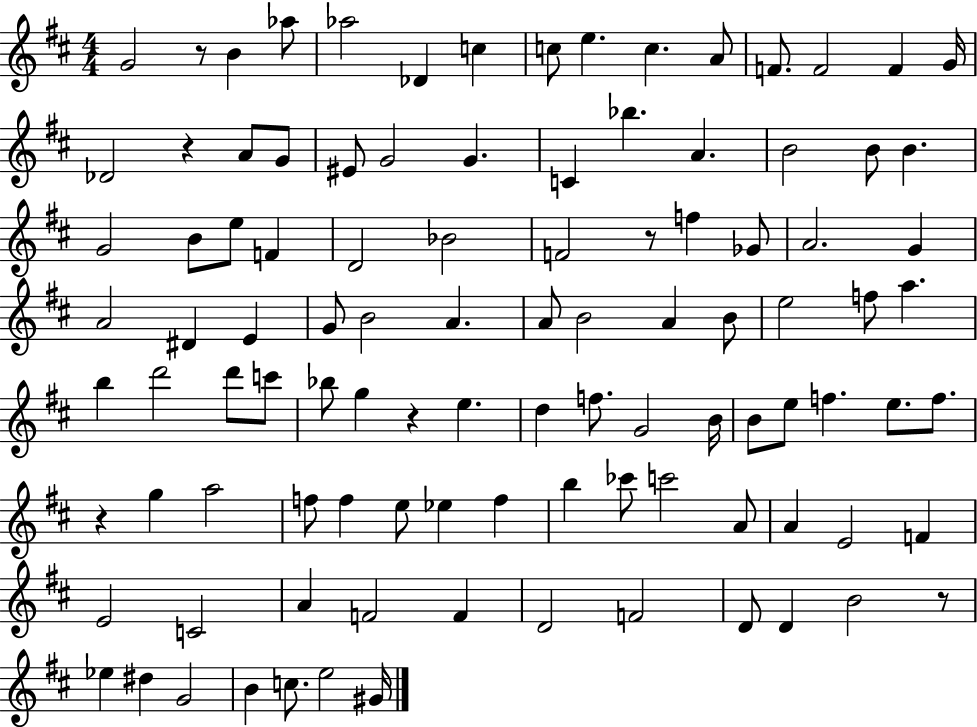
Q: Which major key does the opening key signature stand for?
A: D major